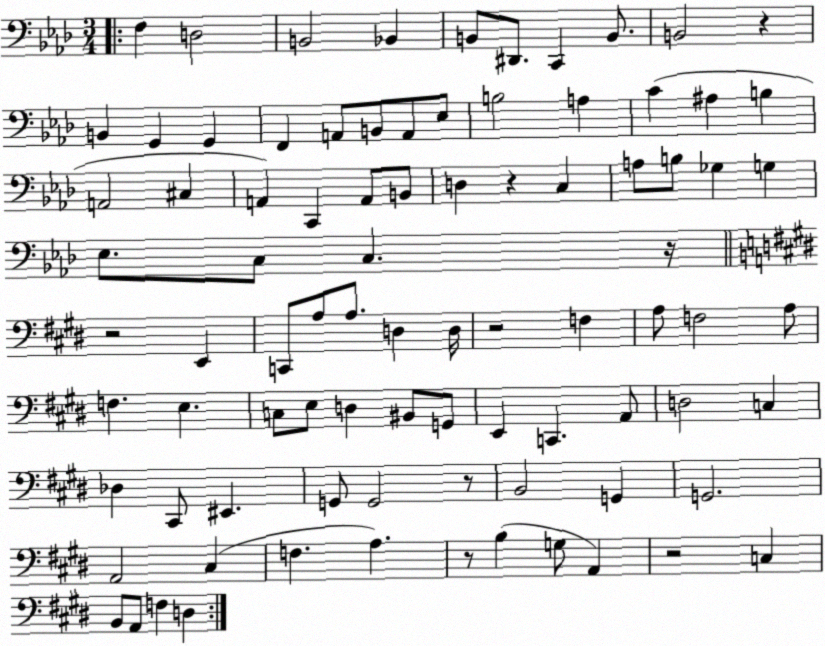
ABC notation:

X:1
T:
M:3/4
L:1/8
K:Ab clef=bass
|: F,2 =D,4 | =B,,4 _B,,2 | =B,, ^D,,3/2 C,,2 =B,,3/2 | =B,,4 z2 |
=B,,2 G,,2 G,,2 | F,,2 =A,, =B,, =A,, E, | =B,4 =A,2 | (C2 ^A,2 =B,2 |
=A,,4 ^C,2 | =A,,2) C,,2 =A,, =B,, | =D,2 z2 C,2 | =A, =B, _G,2 =G,2 |
E,3/2 C, C,3 z/2 ||
K:E clef=bass
z4 E,,2 | =C,, A, A,3/2 =D,2 =D,/2 | z4 =F,2 | A, =F,4 A, |
=F,3 E,3 | =C, E, =D,2 ^B,, =G,, | E,,2 =C,,3 A,, | =D,4 =C,2 |
_D,2 C,, ^E,,3 | =G,, =G,,4 z | B,,4 =G,,2 | =G,,6 |
A,,4 (C,2 | =F,3 A,3) | z (B,2 =G, A,,2) | z4 =C,2 |
B,, A,, =F,2 =D,2 :|